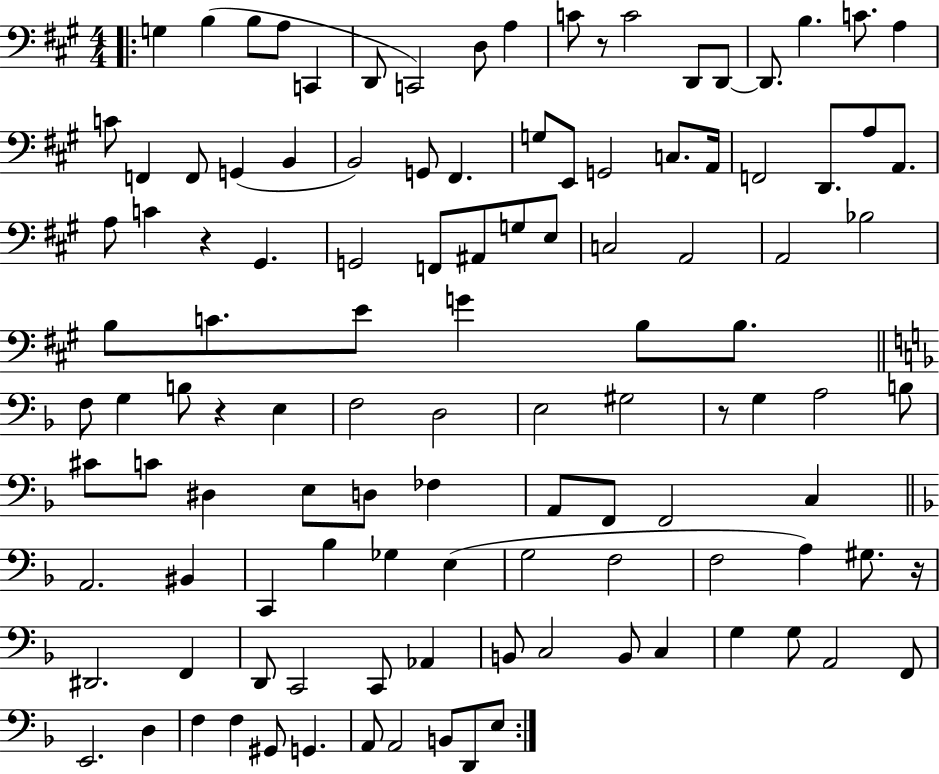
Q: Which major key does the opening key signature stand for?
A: A major